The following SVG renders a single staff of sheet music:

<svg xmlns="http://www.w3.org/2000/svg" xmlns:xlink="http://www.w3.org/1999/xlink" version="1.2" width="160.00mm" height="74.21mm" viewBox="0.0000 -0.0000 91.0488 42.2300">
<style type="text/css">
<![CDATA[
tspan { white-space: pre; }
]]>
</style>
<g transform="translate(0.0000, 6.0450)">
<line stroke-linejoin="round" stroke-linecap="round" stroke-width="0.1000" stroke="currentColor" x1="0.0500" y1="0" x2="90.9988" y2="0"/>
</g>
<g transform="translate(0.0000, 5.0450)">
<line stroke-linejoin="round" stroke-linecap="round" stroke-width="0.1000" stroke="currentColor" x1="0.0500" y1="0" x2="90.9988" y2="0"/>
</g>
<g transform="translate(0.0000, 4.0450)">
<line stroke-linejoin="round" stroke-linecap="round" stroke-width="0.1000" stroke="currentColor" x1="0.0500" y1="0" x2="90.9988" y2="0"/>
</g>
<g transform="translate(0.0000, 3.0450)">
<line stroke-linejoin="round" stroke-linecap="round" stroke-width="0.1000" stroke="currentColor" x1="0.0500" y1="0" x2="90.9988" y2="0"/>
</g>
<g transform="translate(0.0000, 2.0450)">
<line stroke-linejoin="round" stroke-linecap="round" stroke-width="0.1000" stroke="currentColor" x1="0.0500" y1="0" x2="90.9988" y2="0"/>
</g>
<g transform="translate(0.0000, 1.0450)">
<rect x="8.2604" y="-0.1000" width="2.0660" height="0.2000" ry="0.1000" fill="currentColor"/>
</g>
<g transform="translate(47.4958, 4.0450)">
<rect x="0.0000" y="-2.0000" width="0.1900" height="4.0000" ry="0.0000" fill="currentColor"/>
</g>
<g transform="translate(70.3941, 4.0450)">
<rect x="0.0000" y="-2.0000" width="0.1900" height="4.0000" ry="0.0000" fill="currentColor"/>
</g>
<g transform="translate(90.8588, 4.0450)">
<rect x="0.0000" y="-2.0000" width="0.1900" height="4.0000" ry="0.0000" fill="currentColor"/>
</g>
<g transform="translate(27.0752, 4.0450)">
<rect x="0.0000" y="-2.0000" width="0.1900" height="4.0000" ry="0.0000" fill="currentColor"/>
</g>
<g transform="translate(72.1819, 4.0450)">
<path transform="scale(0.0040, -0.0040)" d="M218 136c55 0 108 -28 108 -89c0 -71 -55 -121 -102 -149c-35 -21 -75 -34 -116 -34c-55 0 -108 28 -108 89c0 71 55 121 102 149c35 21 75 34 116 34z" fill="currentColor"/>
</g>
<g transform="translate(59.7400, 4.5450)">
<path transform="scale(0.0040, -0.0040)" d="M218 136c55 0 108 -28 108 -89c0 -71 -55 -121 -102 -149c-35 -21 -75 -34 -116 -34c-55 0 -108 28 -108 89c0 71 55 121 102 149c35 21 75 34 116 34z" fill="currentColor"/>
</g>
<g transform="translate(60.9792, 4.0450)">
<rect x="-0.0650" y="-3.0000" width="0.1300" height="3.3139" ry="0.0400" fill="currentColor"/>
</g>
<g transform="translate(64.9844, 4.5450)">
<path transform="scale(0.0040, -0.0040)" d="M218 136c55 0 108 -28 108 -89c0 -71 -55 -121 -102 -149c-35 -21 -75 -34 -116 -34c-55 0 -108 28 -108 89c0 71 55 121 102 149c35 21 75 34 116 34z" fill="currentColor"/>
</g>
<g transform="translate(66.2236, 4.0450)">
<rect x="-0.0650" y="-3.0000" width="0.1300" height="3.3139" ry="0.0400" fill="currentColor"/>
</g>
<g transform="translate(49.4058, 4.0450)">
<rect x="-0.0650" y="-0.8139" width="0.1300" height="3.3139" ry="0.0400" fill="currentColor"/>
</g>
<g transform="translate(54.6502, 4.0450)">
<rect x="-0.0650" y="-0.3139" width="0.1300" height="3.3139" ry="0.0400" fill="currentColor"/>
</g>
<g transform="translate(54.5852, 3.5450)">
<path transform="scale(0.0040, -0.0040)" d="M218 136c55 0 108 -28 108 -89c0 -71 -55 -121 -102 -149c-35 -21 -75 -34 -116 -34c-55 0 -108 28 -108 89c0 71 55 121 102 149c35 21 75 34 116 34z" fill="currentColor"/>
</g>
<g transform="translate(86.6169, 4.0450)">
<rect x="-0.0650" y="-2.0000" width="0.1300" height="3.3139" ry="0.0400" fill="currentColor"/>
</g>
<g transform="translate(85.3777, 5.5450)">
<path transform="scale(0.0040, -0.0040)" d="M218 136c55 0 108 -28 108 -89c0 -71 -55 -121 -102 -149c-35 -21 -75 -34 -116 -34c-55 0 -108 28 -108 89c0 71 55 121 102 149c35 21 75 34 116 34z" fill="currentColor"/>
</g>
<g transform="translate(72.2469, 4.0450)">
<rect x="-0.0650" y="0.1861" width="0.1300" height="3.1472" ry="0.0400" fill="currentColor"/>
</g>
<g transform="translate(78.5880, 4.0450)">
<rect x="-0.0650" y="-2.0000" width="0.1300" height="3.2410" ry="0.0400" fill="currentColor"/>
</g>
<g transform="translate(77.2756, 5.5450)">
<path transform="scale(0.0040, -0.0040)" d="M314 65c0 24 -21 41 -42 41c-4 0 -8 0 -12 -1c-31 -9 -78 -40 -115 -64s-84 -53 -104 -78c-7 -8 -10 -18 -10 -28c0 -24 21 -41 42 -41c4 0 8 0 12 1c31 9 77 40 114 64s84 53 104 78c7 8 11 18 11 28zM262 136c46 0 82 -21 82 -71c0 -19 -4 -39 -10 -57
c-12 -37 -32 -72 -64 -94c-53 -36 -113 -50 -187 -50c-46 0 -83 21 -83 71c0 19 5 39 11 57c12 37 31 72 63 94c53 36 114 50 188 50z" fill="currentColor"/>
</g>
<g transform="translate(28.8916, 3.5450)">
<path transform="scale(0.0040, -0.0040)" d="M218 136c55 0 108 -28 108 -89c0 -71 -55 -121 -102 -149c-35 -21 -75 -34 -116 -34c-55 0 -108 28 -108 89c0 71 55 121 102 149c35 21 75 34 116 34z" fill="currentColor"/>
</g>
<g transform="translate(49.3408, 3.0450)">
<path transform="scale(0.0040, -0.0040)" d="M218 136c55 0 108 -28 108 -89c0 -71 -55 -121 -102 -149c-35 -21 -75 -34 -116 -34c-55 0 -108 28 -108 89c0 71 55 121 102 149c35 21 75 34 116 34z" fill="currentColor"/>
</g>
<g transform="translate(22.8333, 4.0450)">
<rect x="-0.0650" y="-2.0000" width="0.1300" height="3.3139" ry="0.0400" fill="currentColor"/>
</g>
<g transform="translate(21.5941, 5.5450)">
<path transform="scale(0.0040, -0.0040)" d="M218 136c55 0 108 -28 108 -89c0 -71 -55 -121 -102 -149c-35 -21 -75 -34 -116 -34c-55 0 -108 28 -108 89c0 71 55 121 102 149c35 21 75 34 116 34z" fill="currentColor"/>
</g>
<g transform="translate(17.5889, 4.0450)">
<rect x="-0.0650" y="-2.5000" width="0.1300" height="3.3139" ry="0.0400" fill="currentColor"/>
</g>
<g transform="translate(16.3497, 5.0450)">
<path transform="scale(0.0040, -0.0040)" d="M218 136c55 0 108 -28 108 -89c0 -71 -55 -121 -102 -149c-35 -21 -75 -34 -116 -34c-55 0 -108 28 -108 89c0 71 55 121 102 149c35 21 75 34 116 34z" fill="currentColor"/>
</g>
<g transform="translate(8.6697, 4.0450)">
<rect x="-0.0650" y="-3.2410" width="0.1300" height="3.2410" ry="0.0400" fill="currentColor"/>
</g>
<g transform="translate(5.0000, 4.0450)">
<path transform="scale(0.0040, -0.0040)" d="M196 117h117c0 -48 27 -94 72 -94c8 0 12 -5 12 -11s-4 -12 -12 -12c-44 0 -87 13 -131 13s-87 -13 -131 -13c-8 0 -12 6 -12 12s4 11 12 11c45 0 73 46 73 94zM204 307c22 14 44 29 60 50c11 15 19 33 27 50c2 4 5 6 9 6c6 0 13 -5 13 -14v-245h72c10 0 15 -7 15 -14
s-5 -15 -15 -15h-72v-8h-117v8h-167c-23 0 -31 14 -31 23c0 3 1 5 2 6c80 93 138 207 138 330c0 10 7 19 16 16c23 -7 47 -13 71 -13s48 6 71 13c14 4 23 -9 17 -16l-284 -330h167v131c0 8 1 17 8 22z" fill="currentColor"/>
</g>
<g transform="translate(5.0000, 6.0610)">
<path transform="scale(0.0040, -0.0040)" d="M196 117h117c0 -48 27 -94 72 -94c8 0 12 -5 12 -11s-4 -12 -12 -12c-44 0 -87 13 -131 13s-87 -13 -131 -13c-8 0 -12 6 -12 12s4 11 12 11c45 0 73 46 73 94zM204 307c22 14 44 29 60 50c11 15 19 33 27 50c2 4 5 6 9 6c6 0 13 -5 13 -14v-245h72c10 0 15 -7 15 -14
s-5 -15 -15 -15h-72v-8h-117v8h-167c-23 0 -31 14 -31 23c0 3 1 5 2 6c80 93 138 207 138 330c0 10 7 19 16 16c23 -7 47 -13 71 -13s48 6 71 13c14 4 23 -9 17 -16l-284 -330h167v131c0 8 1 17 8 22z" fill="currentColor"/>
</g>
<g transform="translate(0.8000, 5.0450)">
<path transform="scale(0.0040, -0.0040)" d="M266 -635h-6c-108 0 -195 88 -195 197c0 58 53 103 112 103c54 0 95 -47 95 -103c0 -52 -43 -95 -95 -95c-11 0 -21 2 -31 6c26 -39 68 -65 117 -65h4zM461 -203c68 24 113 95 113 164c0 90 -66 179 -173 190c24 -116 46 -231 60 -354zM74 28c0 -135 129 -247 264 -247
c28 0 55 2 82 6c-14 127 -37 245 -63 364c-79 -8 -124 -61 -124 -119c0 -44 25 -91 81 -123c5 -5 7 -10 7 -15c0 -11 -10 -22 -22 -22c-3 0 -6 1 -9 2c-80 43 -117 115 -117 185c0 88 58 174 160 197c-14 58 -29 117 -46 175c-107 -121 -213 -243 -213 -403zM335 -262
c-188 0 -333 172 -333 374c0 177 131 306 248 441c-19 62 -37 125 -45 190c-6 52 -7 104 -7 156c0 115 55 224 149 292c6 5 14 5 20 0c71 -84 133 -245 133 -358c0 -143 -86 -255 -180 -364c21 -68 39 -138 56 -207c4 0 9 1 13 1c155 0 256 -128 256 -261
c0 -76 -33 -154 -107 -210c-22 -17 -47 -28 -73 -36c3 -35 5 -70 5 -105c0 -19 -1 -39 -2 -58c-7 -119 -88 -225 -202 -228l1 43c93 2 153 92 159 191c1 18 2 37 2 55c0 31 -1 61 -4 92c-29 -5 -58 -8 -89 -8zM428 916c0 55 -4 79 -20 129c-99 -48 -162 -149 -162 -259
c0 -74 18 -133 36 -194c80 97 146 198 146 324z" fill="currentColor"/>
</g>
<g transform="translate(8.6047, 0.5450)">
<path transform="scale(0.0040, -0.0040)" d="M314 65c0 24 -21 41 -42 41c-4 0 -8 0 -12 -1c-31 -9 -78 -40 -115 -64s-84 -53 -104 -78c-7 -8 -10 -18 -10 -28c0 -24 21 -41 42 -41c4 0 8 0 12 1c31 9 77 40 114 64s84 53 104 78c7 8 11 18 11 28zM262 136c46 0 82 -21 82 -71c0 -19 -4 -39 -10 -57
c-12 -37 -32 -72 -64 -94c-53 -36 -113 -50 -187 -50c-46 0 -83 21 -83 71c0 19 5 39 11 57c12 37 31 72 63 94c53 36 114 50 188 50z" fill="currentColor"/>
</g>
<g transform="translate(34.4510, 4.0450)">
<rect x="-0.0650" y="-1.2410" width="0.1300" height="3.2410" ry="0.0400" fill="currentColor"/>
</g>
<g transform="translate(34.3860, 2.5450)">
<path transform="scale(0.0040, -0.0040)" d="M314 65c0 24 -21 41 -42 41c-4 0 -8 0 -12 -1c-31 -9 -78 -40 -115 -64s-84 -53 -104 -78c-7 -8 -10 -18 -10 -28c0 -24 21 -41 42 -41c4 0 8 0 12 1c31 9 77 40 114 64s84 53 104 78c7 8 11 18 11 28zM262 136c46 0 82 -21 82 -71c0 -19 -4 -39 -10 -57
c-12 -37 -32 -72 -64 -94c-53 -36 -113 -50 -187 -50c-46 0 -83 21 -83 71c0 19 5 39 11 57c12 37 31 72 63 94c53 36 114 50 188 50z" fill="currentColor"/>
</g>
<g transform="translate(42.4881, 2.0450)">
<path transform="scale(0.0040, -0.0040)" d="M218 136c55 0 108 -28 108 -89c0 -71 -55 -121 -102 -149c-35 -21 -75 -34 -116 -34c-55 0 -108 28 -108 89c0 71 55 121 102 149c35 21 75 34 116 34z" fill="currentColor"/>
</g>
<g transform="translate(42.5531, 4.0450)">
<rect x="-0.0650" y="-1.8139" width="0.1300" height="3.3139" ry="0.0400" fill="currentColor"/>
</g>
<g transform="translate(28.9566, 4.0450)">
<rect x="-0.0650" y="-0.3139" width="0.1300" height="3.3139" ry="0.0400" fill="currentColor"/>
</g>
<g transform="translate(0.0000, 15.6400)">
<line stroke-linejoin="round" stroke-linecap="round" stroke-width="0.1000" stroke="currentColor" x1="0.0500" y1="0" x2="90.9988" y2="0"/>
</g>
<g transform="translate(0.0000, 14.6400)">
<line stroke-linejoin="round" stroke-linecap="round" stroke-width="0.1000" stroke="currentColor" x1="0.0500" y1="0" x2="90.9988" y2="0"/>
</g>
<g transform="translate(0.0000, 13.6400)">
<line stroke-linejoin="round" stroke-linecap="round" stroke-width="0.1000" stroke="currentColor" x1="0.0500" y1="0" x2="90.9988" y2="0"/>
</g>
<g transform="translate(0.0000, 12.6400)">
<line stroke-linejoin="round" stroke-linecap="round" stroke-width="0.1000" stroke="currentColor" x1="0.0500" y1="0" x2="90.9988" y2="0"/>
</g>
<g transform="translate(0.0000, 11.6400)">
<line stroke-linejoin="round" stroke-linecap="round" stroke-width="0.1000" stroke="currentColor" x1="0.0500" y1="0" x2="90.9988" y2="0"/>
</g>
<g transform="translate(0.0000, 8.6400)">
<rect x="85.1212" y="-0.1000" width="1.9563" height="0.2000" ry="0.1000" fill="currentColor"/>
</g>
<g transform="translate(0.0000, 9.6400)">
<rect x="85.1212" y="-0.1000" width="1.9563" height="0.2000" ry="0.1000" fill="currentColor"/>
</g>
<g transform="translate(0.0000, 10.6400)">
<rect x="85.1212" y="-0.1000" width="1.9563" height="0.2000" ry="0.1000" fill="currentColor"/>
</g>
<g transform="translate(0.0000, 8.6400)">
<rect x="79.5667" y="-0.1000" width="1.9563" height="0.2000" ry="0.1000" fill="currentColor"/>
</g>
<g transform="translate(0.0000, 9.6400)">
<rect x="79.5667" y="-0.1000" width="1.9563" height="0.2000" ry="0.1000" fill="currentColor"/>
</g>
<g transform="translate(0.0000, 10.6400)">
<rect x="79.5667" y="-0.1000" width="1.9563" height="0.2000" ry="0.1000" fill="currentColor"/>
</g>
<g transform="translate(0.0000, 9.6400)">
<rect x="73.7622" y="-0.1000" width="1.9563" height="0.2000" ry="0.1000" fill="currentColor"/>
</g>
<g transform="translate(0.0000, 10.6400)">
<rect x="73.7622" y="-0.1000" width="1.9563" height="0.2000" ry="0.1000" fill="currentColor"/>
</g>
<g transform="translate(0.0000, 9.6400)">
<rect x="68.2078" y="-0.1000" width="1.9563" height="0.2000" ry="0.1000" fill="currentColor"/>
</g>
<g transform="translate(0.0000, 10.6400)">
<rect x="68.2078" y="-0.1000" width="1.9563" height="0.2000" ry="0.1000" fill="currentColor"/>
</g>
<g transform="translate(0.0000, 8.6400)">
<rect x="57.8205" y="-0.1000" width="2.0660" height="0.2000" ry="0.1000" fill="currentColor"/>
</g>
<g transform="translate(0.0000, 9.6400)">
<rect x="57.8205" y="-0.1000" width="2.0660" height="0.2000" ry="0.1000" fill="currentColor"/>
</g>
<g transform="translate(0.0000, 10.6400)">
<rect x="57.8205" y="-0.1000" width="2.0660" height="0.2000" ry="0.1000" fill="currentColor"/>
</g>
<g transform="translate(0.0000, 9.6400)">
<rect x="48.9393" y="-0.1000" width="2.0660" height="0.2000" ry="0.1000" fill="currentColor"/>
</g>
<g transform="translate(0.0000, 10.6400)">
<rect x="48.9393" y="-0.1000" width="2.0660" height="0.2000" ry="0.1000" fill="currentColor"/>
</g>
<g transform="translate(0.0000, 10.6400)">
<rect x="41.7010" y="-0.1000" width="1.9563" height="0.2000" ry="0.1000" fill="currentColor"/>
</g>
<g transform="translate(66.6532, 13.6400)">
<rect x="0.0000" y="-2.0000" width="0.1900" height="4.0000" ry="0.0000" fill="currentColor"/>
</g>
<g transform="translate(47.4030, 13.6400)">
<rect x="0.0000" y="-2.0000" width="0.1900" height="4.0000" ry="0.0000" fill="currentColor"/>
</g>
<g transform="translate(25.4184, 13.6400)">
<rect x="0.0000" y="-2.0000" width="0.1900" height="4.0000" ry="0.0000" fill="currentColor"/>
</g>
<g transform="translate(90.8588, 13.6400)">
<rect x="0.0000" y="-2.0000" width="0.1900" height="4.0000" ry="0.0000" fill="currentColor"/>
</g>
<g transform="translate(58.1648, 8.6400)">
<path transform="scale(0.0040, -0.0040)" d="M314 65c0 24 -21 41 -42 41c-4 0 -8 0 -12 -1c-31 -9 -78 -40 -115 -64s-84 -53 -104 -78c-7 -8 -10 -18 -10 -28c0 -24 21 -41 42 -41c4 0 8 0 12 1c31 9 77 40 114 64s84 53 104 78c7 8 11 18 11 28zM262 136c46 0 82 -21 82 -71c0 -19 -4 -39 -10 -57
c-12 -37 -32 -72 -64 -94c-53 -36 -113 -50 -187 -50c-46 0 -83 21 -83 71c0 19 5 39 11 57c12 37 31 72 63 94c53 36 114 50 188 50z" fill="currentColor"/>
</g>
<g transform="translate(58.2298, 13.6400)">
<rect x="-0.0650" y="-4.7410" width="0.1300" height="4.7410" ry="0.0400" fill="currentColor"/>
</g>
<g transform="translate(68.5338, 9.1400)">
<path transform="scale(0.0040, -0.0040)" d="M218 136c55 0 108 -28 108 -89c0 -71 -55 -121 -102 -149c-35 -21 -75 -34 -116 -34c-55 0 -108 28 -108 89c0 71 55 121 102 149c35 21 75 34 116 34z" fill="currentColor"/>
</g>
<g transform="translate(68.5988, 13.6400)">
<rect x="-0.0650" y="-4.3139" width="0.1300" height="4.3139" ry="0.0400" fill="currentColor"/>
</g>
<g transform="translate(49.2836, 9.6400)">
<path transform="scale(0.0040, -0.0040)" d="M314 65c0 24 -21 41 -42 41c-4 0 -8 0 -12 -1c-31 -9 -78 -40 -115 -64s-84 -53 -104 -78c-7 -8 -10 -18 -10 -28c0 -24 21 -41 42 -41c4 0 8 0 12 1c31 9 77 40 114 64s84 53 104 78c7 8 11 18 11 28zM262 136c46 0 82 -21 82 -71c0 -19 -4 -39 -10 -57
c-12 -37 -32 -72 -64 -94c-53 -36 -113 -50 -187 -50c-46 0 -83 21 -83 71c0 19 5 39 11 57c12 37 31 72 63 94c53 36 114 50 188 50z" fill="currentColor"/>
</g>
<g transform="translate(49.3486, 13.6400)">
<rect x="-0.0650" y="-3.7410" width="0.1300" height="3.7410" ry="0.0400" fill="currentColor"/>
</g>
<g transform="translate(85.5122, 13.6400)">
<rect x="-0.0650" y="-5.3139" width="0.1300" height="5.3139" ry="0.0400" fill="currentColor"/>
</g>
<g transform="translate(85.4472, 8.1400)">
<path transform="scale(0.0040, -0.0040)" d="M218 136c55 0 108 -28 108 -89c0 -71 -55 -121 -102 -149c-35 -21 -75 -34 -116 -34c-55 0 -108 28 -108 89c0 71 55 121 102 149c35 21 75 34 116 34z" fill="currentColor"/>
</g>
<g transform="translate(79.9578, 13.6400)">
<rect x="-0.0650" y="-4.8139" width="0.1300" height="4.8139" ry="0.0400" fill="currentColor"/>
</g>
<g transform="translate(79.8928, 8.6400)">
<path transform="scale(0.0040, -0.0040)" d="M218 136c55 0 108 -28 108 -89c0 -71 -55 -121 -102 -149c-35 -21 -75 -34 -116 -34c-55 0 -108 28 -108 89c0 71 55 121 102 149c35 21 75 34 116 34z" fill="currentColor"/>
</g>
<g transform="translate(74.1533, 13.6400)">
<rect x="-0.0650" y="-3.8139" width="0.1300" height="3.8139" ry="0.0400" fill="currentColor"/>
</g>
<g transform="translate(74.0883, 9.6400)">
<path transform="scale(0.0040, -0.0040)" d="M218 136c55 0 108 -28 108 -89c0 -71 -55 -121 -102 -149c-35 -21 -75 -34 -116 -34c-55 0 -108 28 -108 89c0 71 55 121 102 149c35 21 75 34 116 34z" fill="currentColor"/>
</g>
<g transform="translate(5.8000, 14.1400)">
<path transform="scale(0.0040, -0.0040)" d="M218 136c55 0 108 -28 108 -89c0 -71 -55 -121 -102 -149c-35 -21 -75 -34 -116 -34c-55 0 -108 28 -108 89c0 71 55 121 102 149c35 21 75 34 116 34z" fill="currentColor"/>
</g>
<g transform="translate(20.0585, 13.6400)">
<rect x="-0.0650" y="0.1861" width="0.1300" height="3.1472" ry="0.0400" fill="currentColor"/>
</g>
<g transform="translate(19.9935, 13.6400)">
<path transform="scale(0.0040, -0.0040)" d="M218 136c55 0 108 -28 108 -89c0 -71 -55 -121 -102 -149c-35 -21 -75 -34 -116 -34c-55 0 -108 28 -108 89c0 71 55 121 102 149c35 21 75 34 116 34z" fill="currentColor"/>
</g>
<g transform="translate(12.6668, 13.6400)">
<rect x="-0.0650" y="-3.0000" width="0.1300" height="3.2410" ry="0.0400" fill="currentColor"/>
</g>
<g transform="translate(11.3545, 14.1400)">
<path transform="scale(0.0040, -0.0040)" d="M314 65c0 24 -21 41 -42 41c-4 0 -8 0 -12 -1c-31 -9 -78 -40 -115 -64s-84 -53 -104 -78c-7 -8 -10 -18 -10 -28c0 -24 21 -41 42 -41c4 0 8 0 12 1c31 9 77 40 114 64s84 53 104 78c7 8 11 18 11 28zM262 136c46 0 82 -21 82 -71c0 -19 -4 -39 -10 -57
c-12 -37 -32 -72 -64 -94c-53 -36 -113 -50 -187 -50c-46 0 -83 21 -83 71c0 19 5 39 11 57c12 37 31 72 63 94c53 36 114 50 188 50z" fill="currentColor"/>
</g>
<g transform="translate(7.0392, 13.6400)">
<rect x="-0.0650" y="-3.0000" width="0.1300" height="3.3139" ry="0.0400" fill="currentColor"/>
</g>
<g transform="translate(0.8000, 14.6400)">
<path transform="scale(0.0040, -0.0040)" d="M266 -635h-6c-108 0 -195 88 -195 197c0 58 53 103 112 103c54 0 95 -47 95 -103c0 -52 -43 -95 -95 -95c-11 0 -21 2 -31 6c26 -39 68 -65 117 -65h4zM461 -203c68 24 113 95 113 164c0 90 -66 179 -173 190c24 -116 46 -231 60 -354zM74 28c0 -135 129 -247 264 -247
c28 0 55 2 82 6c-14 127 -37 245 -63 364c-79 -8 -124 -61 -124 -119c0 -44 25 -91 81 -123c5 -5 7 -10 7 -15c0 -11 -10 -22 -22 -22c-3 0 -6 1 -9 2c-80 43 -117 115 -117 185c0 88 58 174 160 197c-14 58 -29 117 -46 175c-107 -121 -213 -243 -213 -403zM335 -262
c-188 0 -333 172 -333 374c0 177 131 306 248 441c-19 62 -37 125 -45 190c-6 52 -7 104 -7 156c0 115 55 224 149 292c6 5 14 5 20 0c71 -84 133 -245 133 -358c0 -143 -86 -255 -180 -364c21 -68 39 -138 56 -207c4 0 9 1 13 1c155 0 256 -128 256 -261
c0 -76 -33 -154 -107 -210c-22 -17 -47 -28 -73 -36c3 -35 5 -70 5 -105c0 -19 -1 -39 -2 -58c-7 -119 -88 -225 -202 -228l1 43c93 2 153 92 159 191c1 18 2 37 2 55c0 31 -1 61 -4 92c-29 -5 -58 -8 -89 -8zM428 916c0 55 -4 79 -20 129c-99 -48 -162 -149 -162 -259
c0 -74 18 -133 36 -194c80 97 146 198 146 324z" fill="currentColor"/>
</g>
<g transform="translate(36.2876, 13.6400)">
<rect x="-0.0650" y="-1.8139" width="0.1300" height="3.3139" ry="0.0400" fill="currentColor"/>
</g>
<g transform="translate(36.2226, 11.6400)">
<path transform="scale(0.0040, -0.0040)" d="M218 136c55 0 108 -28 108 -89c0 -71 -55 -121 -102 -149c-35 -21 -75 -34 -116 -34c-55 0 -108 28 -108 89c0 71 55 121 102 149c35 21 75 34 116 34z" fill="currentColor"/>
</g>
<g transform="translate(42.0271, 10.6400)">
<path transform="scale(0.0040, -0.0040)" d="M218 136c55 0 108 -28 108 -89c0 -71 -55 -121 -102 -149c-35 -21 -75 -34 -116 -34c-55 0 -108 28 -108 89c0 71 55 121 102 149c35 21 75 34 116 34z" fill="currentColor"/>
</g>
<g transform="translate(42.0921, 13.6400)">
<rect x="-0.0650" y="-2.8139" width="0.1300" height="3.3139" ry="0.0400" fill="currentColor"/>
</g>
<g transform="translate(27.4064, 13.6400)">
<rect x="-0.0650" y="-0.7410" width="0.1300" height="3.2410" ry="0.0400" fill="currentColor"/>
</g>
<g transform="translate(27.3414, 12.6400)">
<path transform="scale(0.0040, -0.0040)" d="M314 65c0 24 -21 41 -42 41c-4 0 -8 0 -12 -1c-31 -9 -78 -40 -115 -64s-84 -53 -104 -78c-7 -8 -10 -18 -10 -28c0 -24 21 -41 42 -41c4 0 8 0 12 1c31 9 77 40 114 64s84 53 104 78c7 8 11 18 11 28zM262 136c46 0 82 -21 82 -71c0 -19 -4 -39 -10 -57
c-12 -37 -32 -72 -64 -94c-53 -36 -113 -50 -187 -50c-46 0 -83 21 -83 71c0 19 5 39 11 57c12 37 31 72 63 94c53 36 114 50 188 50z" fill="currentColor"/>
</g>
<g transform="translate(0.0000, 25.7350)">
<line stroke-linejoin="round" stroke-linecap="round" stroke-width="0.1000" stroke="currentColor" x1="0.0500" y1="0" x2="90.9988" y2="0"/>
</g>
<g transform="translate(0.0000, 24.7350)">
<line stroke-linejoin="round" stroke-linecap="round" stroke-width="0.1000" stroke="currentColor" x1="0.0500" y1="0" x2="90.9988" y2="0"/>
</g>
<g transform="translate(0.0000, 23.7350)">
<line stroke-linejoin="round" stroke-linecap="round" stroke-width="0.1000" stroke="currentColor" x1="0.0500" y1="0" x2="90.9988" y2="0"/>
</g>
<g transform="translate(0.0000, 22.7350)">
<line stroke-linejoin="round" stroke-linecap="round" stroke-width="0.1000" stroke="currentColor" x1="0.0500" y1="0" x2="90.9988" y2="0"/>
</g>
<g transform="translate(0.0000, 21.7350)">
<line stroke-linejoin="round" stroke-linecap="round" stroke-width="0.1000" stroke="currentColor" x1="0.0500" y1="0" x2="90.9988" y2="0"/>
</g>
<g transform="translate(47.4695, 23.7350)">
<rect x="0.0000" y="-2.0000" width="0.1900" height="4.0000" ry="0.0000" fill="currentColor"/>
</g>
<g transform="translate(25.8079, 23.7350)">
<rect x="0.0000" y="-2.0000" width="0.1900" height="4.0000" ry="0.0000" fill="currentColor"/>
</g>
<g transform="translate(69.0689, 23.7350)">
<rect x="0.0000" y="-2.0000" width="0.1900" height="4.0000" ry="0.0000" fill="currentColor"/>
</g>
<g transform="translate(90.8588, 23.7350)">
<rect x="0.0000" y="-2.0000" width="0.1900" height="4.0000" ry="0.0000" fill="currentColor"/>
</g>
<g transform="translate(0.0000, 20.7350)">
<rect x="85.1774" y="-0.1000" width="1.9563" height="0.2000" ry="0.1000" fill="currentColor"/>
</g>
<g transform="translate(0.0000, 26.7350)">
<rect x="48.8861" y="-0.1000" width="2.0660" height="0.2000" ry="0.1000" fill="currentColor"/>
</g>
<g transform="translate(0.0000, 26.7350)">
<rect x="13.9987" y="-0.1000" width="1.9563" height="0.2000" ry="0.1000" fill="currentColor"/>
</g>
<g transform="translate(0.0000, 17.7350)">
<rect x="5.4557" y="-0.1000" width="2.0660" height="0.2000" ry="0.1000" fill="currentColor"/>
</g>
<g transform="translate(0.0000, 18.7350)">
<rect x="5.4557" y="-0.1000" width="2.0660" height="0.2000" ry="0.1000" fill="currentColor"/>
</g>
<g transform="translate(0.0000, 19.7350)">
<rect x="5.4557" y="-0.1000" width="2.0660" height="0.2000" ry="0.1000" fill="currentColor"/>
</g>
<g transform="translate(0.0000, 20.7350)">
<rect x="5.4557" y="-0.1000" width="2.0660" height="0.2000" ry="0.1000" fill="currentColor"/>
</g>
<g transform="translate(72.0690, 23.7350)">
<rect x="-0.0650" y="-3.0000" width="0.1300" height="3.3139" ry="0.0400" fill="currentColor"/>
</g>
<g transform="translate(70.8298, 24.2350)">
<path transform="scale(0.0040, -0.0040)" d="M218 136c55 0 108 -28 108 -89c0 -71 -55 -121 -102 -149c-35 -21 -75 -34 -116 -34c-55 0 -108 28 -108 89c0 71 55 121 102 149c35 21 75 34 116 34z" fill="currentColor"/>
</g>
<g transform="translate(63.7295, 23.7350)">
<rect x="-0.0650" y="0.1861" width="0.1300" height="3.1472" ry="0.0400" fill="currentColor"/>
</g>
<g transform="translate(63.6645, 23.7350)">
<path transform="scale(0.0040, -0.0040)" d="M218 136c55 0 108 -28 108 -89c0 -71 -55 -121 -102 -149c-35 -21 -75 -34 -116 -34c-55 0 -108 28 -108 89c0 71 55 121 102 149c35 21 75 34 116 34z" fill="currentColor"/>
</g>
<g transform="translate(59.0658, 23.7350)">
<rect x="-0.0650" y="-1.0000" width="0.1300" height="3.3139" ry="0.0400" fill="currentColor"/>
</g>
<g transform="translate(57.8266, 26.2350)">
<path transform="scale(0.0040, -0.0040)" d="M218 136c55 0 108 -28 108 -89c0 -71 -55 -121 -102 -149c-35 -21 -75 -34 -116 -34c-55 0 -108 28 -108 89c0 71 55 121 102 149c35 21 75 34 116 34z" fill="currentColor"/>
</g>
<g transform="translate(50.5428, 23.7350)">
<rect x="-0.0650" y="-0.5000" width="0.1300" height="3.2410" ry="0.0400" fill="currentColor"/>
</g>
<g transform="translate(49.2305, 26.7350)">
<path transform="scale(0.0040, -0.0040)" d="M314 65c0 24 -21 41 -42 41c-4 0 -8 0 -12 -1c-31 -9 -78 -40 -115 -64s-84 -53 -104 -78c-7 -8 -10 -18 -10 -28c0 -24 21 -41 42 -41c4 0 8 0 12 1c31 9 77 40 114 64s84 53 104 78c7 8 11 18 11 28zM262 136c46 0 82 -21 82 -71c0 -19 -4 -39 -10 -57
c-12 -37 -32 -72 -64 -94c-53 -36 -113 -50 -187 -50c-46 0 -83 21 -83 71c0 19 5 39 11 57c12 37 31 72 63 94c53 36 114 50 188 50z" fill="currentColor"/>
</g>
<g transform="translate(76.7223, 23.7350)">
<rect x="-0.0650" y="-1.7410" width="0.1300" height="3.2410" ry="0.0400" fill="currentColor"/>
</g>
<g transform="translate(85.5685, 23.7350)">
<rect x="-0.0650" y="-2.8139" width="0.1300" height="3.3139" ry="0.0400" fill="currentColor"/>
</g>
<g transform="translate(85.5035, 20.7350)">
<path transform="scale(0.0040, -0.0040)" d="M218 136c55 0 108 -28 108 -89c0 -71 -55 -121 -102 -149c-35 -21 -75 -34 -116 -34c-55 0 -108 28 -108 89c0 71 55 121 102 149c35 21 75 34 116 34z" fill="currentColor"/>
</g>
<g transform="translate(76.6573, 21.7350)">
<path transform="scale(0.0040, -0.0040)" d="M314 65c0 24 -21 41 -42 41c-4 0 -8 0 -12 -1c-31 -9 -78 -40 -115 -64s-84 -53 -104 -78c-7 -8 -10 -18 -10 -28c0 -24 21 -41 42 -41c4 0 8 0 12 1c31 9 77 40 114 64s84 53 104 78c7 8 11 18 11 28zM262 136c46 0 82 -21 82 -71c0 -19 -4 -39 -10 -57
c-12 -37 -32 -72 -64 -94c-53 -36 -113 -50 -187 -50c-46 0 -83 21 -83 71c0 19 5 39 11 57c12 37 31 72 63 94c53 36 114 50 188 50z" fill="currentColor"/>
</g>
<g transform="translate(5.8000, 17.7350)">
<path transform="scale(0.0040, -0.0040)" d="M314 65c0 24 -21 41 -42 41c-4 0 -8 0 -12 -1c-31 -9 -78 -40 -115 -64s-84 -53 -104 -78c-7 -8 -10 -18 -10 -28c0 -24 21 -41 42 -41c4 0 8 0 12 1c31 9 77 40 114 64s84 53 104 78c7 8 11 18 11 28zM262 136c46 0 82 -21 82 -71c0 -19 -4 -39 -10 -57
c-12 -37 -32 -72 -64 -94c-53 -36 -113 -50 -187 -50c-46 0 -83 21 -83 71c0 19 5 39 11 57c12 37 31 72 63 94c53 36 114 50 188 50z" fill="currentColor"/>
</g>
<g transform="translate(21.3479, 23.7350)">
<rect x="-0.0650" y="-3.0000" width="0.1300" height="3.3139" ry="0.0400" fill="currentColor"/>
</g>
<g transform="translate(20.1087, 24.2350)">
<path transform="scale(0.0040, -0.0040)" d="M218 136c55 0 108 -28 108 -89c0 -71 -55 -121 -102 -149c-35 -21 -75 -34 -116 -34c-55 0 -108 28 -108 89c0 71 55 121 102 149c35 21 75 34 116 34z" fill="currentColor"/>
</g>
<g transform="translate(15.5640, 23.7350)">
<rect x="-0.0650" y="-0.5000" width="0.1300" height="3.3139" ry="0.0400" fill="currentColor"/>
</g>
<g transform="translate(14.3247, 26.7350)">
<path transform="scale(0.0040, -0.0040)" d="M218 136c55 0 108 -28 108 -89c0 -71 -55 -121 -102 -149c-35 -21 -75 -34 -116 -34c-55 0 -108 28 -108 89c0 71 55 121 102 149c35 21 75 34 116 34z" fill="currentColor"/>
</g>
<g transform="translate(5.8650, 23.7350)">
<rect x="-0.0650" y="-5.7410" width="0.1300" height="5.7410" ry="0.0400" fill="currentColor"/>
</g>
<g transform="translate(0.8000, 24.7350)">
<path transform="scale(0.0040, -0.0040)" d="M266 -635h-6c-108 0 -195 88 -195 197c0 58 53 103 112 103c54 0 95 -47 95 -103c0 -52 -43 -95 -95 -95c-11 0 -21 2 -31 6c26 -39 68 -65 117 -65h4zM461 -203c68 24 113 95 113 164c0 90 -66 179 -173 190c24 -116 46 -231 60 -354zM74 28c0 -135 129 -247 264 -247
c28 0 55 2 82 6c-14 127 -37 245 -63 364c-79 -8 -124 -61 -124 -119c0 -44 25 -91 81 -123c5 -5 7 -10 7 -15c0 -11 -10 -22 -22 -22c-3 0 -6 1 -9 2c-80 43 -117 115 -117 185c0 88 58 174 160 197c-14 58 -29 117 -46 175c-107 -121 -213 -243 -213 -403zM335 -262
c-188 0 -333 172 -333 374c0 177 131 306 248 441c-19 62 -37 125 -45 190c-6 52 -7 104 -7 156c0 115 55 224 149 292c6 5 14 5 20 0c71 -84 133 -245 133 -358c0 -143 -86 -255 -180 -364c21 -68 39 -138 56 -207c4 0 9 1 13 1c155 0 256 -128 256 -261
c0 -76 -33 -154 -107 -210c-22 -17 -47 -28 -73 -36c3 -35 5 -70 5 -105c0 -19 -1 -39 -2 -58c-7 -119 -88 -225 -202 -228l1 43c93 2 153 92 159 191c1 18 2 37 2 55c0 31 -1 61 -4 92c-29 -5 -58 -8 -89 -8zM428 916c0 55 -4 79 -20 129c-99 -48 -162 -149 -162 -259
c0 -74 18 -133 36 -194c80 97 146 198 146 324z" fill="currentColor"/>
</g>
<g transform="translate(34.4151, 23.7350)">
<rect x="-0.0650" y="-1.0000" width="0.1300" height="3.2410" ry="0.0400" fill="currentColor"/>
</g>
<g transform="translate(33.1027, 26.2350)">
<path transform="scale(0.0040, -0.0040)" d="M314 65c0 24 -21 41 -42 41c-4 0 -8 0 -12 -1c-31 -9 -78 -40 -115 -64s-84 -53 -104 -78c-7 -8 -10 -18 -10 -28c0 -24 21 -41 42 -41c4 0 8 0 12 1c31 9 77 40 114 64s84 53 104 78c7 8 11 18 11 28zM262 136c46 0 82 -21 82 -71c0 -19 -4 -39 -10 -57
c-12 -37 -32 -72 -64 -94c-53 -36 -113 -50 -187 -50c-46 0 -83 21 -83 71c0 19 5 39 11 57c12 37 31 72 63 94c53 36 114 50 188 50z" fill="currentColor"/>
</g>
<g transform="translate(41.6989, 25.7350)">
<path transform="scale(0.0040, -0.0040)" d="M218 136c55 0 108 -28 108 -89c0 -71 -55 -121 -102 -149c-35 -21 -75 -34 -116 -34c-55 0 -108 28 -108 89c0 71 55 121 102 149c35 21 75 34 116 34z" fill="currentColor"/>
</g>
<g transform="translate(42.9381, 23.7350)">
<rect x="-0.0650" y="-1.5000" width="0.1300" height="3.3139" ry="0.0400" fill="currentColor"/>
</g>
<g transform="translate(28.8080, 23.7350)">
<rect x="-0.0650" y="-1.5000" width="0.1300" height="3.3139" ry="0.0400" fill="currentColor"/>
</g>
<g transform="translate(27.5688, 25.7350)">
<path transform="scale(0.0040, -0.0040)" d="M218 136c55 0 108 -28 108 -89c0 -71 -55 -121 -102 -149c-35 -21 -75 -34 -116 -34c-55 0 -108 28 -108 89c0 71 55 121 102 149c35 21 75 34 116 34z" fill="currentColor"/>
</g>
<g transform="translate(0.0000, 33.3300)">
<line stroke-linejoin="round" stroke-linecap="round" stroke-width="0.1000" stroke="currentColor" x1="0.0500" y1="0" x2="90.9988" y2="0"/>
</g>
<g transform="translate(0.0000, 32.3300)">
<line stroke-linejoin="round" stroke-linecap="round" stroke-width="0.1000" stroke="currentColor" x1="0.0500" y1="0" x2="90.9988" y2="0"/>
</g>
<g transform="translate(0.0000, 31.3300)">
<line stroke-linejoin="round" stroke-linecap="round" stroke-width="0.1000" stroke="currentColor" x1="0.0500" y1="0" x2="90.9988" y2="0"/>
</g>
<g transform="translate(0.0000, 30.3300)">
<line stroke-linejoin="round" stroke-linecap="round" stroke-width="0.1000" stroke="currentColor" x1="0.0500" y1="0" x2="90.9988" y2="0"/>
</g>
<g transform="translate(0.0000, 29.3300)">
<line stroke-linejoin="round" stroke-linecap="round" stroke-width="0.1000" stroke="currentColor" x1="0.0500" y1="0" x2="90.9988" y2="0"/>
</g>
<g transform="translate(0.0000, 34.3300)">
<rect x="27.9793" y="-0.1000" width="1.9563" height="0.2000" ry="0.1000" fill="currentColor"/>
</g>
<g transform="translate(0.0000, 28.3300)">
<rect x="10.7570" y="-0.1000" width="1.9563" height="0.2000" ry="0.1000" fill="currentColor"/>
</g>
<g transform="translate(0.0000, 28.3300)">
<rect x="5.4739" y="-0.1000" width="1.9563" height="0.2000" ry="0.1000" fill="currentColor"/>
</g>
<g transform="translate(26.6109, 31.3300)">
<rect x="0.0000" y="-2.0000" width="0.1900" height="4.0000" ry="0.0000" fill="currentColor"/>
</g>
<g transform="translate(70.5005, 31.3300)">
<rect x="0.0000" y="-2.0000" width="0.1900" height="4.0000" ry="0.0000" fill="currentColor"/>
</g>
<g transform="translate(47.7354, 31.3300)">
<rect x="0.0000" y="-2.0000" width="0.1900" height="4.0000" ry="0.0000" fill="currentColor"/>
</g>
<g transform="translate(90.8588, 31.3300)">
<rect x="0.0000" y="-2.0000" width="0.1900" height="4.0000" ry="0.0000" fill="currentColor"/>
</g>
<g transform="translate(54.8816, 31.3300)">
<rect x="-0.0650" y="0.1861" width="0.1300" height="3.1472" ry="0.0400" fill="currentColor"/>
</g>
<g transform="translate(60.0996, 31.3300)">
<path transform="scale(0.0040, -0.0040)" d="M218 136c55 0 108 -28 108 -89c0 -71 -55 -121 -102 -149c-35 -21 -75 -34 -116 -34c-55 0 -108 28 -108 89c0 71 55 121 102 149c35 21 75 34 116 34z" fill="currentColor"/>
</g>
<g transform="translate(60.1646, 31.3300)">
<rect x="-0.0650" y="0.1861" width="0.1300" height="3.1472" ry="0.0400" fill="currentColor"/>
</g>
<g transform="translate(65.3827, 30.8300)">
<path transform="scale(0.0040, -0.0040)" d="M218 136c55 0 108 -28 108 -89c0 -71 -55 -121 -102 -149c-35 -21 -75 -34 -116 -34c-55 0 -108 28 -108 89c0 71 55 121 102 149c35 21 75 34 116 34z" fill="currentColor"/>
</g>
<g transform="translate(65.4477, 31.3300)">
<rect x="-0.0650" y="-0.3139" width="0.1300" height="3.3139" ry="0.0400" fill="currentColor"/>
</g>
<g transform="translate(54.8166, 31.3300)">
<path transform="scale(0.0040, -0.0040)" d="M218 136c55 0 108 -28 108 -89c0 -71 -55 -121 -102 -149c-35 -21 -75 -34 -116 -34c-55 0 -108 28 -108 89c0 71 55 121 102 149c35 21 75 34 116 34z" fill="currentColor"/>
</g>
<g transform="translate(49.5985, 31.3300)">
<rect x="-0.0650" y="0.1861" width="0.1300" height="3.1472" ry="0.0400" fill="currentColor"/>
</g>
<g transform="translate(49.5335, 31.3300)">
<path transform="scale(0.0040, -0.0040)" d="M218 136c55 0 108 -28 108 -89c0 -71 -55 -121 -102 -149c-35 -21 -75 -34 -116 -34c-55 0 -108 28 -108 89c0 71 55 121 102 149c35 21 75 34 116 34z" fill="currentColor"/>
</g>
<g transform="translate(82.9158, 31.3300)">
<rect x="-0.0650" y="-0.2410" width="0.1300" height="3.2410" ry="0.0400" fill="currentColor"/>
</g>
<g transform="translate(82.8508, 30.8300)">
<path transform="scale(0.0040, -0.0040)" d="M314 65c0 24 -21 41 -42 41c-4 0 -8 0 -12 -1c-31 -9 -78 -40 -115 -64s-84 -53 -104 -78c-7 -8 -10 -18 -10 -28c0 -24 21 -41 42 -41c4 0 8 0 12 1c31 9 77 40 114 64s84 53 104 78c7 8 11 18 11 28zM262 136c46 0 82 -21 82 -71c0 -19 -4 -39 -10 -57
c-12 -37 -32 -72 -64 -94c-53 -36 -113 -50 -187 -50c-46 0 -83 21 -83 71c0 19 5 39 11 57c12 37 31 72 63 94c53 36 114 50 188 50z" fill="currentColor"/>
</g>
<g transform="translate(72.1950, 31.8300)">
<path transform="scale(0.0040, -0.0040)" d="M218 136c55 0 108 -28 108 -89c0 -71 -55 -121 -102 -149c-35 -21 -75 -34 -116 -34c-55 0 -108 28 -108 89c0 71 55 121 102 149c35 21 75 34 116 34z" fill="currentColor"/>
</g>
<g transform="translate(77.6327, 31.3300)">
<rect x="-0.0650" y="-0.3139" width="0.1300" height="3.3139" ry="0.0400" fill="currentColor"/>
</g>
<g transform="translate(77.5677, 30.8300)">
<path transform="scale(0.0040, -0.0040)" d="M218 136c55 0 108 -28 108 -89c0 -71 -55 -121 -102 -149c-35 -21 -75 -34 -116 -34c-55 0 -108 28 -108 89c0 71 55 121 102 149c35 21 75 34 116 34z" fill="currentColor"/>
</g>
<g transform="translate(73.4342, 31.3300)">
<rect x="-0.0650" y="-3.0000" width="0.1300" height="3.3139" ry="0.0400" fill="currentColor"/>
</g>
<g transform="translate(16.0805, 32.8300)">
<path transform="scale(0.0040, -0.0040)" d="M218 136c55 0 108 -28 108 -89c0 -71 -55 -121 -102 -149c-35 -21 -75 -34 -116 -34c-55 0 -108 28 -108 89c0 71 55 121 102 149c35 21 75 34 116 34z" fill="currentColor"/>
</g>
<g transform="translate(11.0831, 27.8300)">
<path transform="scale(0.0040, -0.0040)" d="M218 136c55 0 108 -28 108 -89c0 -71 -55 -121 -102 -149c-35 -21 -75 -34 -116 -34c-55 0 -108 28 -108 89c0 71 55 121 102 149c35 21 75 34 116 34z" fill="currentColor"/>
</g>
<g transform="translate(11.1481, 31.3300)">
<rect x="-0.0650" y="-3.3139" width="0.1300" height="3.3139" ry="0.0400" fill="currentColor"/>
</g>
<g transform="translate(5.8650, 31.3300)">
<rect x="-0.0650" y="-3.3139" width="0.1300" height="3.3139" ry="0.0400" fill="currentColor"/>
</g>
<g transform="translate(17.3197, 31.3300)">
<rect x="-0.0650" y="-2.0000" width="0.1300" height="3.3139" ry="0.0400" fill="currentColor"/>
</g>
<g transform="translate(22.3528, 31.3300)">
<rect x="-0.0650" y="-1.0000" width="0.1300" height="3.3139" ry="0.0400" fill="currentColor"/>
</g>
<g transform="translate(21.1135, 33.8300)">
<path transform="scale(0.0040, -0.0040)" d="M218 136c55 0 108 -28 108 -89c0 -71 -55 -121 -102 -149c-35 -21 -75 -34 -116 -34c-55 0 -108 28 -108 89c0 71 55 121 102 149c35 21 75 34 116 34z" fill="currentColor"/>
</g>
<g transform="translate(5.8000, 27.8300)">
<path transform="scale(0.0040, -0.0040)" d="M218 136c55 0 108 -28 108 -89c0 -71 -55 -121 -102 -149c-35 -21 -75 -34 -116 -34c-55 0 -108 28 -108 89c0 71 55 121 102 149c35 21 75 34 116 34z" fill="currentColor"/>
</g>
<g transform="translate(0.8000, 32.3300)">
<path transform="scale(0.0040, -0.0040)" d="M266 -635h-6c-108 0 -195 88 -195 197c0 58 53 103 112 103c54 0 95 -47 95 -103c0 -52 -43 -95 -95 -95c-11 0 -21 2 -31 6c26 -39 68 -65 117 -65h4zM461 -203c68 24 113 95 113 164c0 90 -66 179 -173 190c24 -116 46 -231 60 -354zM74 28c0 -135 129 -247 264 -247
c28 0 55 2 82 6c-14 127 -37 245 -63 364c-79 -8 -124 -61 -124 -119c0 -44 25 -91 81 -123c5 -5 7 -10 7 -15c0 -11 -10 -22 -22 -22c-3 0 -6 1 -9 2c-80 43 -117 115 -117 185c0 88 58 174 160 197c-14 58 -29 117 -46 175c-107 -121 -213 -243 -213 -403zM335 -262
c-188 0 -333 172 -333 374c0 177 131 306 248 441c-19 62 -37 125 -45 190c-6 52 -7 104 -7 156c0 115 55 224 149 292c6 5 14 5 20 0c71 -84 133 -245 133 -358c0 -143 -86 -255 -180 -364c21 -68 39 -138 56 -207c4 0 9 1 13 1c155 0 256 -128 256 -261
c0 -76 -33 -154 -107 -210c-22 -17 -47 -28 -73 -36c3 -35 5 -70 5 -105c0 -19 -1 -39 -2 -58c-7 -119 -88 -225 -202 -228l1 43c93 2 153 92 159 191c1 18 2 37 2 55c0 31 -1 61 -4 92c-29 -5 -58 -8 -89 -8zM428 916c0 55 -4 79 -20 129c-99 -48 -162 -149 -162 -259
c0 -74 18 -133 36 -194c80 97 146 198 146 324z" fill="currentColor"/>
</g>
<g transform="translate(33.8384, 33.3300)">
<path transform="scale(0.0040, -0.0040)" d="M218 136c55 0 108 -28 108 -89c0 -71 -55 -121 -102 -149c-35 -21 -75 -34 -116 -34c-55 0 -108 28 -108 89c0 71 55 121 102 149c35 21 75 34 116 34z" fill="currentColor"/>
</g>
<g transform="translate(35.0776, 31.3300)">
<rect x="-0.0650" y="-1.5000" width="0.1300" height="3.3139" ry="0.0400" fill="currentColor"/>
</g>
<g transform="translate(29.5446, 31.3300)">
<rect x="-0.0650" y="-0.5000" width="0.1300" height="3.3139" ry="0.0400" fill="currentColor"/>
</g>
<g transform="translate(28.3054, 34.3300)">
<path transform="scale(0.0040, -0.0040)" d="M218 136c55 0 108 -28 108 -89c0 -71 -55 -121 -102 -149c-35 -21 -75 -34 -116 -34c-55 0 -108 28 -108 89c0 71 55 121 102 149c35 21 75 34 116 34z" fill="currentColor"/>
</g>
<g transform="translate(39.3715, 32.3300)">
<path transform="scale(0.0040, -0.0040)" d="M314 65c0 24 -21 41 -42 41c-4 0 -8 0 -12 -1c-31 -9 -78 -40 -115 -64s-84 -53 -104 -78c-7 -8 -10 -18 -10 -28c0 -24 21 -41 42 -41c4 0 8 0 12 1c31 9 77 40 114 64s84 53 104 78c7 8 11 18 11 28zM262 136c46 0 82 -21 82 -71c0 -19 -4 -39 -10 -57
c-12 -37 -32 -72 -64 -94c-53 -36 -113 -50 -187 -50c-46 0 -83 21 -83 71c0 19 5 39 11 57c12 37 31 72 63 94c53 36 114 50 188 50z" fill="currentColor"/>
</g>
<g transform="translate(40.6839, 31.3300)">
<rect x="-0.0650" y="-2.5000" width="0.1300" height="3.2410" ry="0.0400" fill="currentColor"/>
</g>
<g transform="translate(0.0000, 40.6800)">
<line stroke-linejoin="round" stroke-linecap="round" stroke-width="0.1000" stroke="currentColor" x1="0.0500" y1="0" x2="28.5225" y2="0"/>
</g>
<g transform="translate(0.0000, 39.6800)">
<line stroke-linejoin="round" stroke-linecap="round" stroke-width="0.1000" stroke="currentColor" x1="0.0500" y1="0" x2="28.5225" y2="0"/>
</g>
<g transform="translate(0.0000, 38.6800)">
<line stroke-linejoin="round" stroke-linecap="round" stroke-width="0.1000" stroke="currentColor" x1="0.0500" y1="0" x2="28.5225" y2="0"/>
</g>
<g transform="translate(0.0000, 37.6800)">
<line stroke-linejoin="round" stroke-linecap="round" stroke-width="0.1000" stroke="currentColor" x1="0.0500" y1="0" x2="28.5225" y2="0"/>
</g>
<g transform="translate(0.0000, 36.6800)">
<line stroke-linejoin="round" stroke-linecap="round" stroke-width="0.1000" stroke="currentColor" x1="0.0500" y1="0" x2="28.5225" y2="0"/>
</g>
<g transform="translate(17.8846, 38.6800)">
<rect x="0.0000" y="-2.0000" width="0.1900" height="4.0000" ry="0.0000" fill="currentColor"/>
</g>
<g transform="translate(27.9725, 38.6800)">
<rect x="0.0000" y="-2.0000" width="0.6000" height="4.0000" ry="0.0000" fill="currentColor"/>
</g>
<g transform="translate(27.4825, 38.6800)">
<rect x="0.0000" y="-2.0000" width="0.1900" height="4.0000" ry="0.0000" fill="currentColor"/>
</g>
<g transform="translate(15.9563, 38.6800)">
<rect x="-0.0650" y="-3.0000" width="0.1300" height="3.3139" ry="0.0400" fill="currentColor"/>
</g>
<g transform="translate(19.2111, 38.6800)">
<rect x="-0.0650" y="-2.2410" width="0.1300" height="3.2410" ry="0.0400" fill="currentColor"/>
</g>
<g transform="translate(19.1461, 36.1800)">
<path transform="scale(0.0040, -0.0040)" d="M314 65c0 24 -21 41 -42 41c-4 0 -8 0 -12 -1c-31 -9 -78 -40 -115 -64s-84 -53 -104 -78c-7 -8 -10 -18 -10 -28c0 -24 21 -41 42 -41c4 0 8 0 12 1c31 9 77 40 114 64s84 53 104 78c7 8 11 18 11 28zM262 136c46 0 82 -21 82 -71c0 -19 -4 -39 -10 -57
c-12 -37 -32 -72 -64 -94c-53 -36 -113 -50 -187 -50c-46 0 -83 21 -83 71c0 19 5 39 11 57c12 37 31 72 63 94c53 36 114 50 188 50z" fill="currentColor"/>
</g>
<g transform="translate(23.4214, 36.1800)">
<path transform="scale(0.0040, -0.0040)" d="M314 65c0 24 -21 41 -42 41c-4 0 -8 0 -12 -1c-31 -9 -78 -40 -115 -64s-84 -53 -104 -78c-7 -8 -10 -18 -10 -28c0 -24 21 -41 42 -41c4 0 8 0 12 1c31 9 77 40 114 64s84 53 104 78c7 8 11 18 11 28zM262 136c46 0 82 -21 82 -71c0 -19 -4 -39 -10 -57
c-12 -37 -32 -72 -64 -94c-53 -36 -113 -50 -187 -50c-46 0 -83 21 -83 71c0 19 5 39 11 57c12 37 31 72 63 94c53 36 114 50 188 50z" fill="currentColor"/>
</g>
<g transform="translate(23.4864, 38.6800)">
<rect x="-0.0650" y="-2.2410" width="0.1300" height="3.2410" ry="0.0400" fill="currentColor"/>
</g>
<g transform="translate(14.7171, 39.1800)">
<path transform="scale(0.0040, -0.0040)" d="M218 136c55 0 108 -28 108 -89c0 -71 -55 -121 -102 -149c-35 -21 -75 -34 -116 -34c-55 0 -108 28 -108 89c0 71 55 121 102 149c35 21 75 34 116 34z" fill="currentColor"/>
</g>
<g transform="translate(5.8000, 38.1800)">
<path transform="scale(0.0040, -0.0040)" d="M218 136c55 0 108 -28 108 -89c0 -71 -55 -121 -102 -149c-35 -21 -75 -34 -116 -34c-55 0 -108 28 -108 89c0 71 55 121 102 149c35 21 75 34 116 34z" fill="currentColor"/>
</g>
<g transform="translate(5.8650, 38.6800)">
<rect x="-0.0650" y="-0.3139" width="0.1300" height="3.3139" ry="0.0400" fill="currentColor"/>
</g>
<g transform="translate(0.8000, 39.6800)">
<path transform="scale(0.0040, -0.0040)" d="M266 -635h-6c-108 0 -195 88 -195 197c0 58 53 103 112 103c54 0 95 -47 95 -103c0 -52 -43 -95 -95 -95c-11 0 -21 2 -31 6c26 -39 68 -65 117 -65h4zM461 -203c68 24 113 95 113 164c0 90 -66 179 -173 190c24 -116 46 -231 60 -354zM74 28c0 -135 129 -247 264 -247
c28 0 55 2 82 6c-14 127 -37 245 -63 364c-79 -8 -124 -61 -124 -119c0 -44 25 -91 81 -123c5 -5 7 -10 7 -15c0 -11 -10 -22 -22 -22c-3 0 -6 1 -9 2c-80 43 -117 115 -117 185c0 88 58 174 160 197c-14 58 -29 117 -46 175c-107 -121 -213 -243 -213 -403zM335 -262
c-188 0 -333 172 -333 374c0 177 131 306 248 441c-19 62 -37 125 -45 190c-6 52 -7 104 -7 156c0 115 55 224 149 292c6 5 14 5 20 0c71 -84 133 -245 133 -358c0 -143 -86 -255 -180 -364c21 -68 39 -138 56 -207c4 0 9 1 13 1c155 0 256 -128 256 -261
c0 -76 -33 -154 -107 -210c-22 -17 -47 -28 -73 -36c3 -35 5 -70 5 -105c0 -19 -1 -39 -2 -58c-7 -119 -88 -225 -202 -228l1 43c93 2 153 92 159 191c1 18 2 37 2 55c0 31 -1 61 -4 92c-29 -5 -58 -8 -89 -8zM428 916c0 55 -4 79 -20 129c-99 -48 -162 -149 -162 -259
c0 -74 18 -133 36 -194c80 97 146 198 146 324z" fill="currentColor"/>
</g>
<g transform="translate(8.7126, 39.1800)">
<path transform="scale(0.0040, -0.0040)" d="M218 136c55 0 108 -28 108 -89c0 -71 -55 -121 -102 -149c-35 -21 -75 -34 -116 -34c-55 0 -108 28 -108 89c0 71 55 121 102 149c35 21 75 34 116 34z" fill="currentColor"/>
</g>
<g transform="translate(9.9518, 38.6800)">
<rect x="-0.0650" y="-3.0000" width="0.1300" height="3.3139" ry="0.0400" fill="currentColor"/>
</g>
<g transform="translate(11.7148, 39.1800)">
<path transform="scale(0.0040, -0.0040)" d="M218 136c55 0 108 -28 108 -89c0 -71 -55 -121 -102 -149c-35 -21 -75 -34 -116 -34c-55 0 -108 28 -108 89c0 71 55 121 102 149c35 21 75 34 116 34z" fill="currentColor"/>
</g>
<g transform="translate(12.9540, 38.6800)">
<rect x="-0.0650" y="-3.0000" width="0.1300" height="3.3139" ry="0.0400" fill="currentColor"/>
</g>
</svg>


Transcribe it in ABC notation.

X:1
T:
M:4/4
L:1/8
K:C
b4 G2 F2 | c2 e4 f2 | d2 c2 A2 A2 | B2 F4 F2 |
A2 A4 B2 | d4 f2 a2 | c'4 e'4 | d'2 c'2 e'2 f'2 |
g'4 C2 A2 | E2 D4 E2 | C4 D2 B2 | A2 f4 a2 |
b2 b2 F2 D2 | C2 E2 G4 | B2 B2 B2 c2 | A2 c2 c4 |
c2 A2 A2 A2 | g4 g4 |]